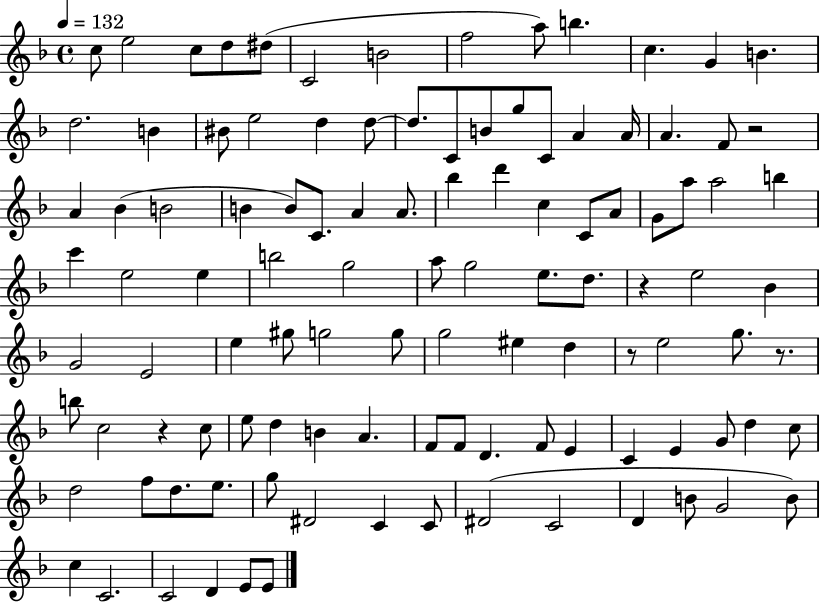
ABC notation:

X:1
T:
M:C
L:1/8
Q:1/4=132
K:F
c e4 c d (^d | C4 =B4 | f4 a) =b3 | c3 G2 =B3 |
d6 =B2 | ^B e4 d2 d- | d3/2 C =B g C A2 A/2 | A3 F z4 |
A2 (B2 =B4 | =B2 =B) C3/2 A2 A3/2 | b2 d'2 c2 C A | G a a4 =b2 |
c'2 e4 e2 | =b4 g4 | a g4 e3/2 d3/2 | z2 e4 B2 |
G4 E4 | e2 ^g =g4 =g | g4 ^e2 d2 | z e4 g3/2 z3/2 |
=b c4 z2 c | e d2 =B2 A3 | F F D3 F E2 | C2 E2 G d2 c |
d4 f d3/2 e3/2 | g ^D4 C2 C | (^D4 C4 | D2 =B G4 =B) |
c2 C6 | C4 D2 E E |]